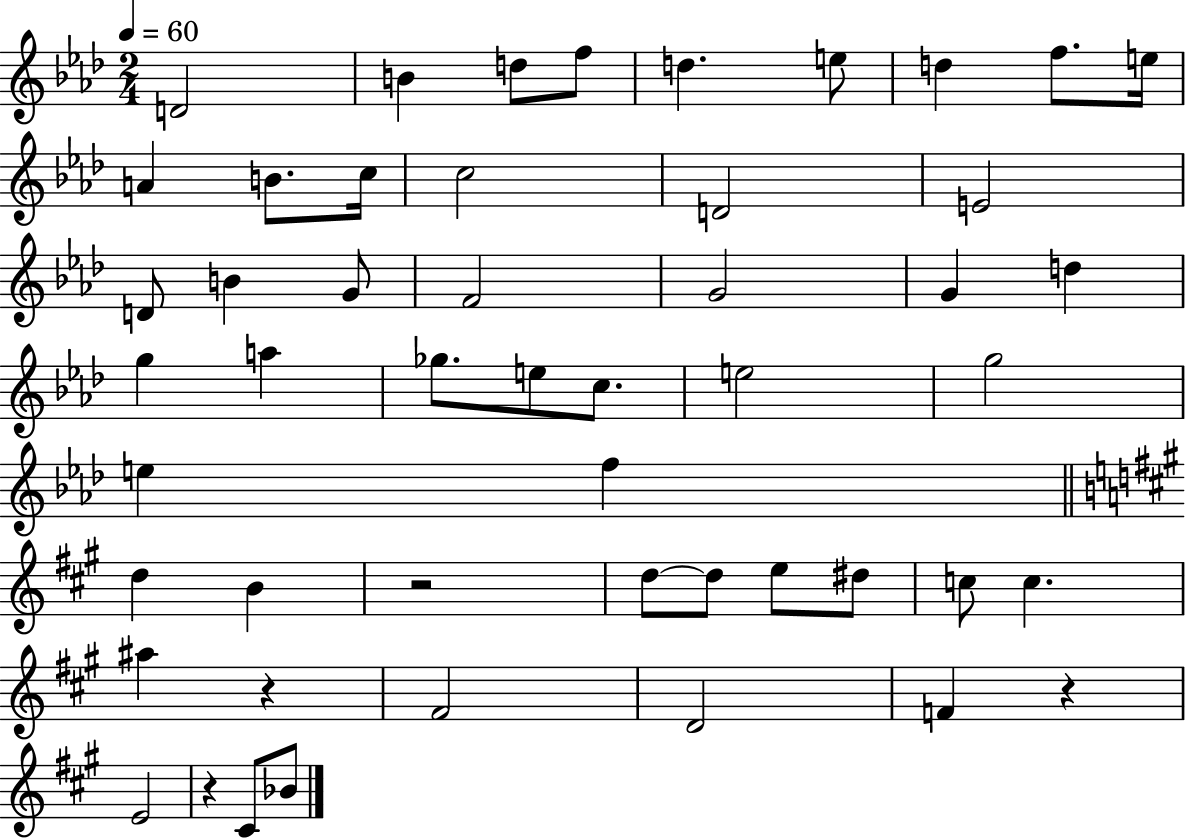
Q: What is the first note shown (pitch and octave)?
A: D4